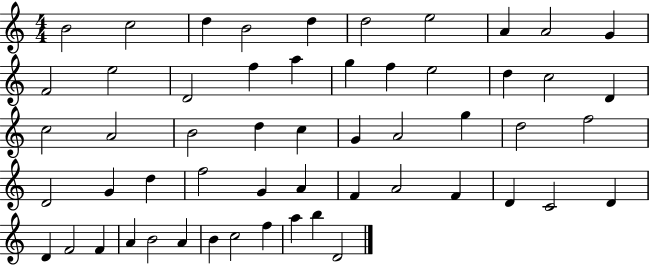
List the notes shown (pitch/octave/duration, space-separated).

B4/h C5/h D5/q B4/h D5/q D5/h E5/h A4/q A4/h G4/q F4/h E5/h D4/h F5/q A5/q G5/q F5/q E5/h D5/q C5/h D4/q C5/h A4/h B4/h D5/q C5/q G4/q A4/h G5/q D5/h F5/h D4/h G4/q D5/q F5/h G4/q A4/q F4/q A4/h F4/q D4/q C4/h D4/q D4/q F4/h F4/q A4/q B4/h A4/q B4/q C5/h F5/q A5/q B5/q D4/h